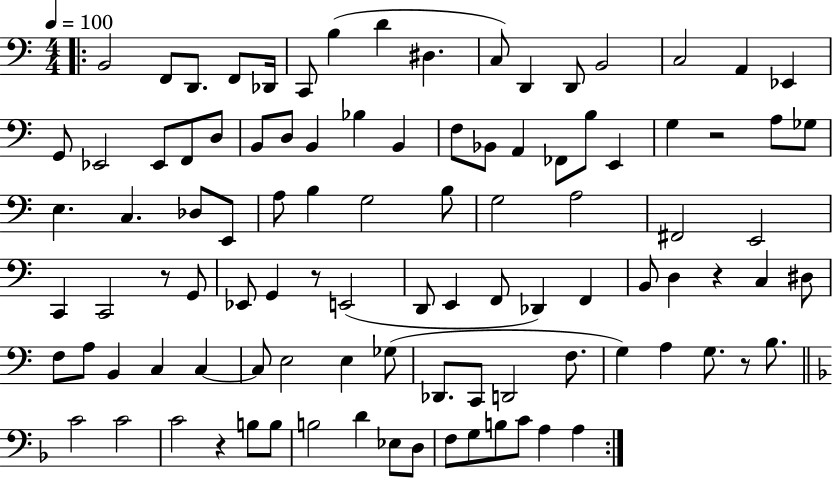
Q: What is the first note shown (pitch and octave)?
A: B2